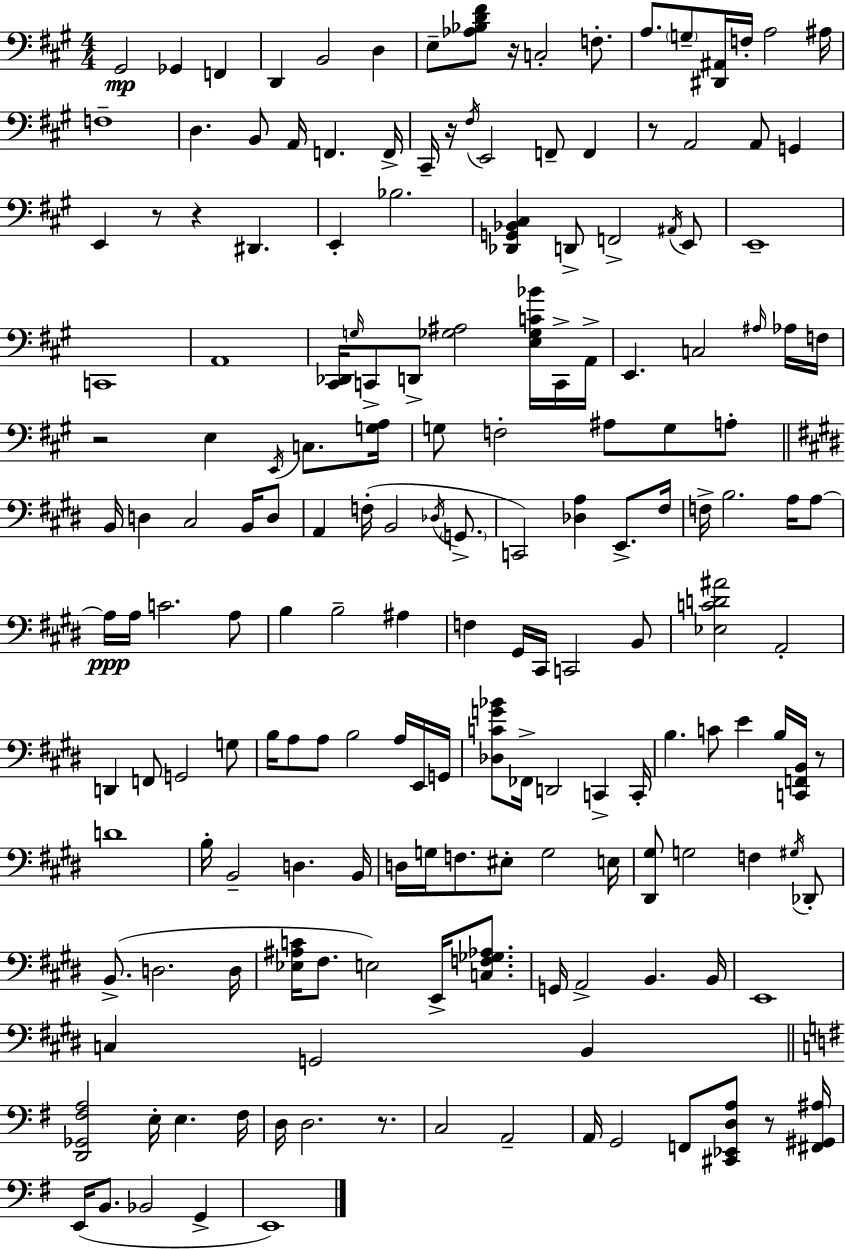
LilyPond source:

{
  \clef bass
  \numericTimeSignature
  \time 4/4
  \key a \major
  gis,2\mp ges,4 f,4 | d,4 b,2 d4 | e8-- <aes bes d' fis'>8 r16 c2-. f8.-. | a8. \parenthesize g8-- <dis, ais,>16 f16-. a2 ais16 | \break f1-- | d4. b,8 a,16 f,4. f,16-> | cis,16-- r16 \acciaccatura { fis16 } e,2 f,8-- f,4 | r8 a,2 a,8 g,4 | \break e,4 r8 r4 dis,4. | e,4-. bes2. | <des, g, bes, cis>4 d,8-> f,2-> \acciaccatura { ais,16 } e,8 | e,1-- | \break c,1 | a,1 | <cis, des,>16 \grace { g16 } c,8-> d,8-> <ges ais>2 <e ges c' bes'>16 c,16-> a,16-> | e,4. c2 \grace { ais16 } aes16 f16 | \break r2 e4 \acciaccatura { e,16 } c8. <g a>16 | g8 f2-. ais8 g8 a8-. | \bar "||" \break \key e \major b,16 d4 cis2 b,16 d8 | a,4 f16-.( b,2 \acciaccatura { des16 } \parenthesize g,8.-> | c,2) <des a>4 e,8.-> fis16 | f16-> b2. a16 a8~ | \break a16\ppp a16 c'2. a8 | b4 b2-- ais4 | f4 gis,16 cis,16 c,2 b,8 | <ees c' d' ais'>2 a,2-. | \break d,4 f,8 g,2 g8 | b16 a8 a8 b2 a16 e,16 g,16 | <des c' g' bes'>8 fes,16-> d,2 c,4-> c,16-. | b4. c'8 e'4 b16 <c, f, b,>16 r8 | \break d'1 | b16-. b,2-- d4. b,16 | d16 g16 f8. eis8-. g2 e16 | <dis, gis>8 g2 f4 \acciaccatura { gis16 } des,8-. | \break b,8.->( d2. d16 | <ees ais c'>16 fis8. e2) e,16-> <c f ges aes>8. | g,16 a,2-> b,4. b,16 | e,1 | \break c4 g,2 b,4 | \bar "||" \break \key g \major <d, ges, fis a>2 e16-. e4. fis16 | d16 d2. r8. | c2 a,2-- | a,16 g,2 f,8 <cis, ees, d a>8 r8 <fis, gis, ais>16 | \break e,16( b,8. bes,2 g,4-> | e,1) | \bar "|."
}